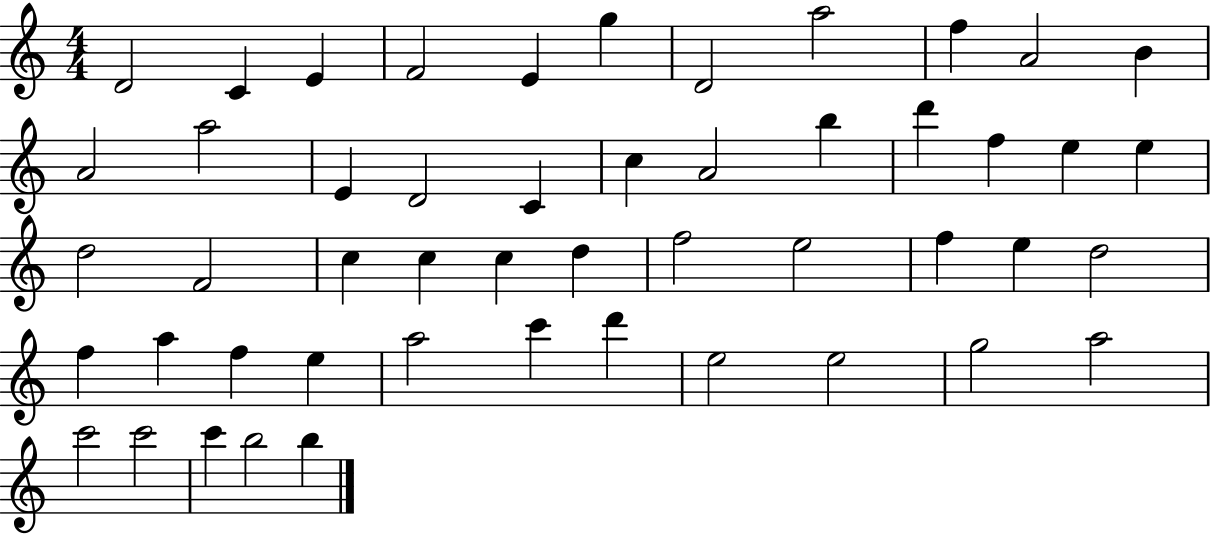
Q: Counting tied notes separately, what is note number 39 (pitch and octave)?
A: A5